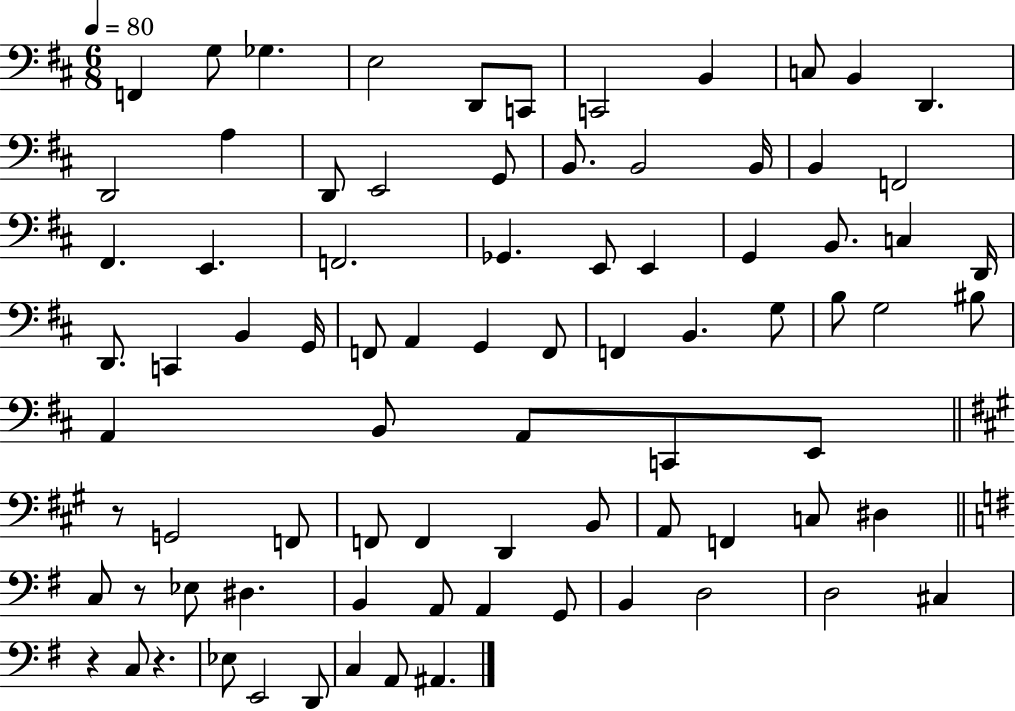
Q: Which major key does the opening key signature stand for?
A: D major